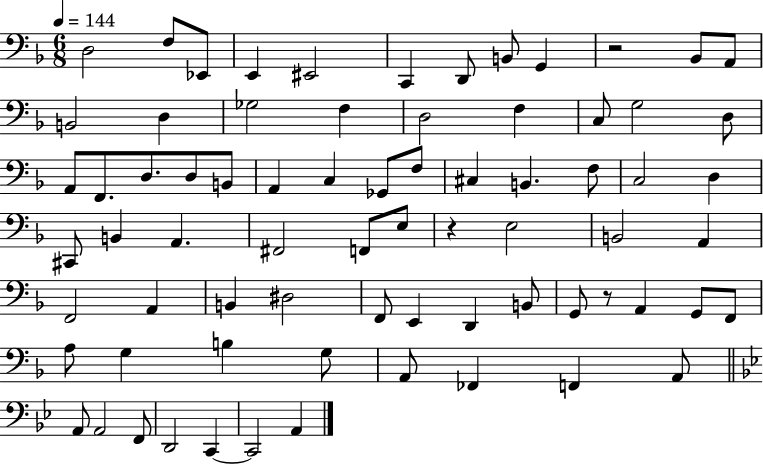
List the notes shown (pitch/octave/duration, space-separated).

D3/h F3/e Eb2/e E2/q E#2/h C2/q D2/e B2/e G2/q R/h Bb2/e A2/e B2/h D3/q Gb3/h F3/q D3/h F3/q C3/e G3/h D3/e A2/e F2/e. D3/e. D3/e B2/e A2/q C3/q Gb2/e F3/e C#3/q B2/q. F3/e C3/h D3/q C#2/e B2/q A2/q. F#2/h F2/e E3/e R/q E3/h B2/h A2/q F2/h A2/q B2/q D#3/h F2/e E2/q D2/q B2/e G2/e R/e A2/q G2/e F2/e A3/e G3/q B3/q G3/e A2/e Fb2/q F2/q A2/e A2/e A2/h F2/e D2/h C2/q C2/h A2/q